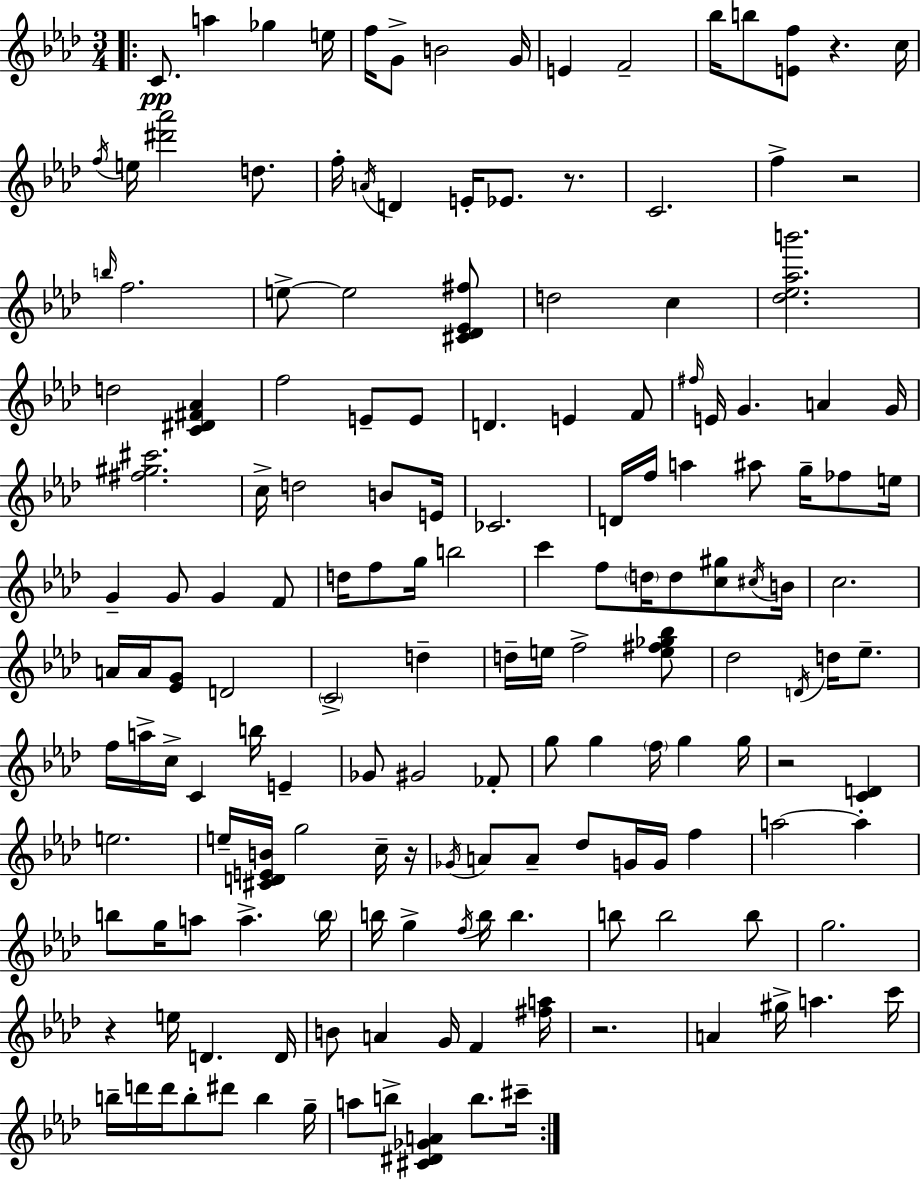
C4/e. A5/q Gb5/q E5/s F5/s G4/e B4/h G4/s E4/q F4/h Bb5/s B5/e [E4,F5]/e R/q. C5/s {F5/s} E5/s [D#6,Ab6]/h D5/e. F5/s {A4/s} D4/q E4/s Eb4/e. R/e. C4/h. F5/q R/h {B5/s} F5/h. E5/e E5/h [C#4,Db4,Eb4,F#5]/e D5/h C5/q [Db5,Eb5,Ab5,B6]/h. D5/h [C4,D#4,F#4,Ab4]/q F5/h E4/e E4/e D4/q. E4/q F4/e {F#5/s} E4/s G4/q. A4/q G4/s [F#5,G#5,C#6]/h. C5/s D5/h B4/e E4/s Cb4/h. D4/s F5/s A5/q A#5/e G5/s Fb5/e E5/s G4/q G4/e G4/q F4/e D5/s F5/e G5/s B5/h C6/q F5/e D5/s D5/e [C5,G#5]/e {C#5/s} B4/s C5/h. A4/s A4/s [Eb4,G4]/e D4/h C4/h D5/q D5/s E5/s F5/h [E5,F#5,Gb5,Bb5]/e Db5/h {D4/s} D5/s Eb5/e. F5/s A5/s C5/s C4/q B5/s E4/q Gb4/e G#4/h Fb4/e G5/e G5/q F5/s G5/q G5/s R/h [C4,D4]/q E5/h. E5/s [C#4,D4,E4,B4]/s G5/h C5/s R/s {Gb4/s} A4/e A4/e Db5/e G4/s G4/s F5/q A5/h A5/q B5/e G5/s A5/e A5/q. B5/s B5/s G5/q {F5/s} B5/s B5/q. B5/e B5/h B5/e G5/h. R/q E5/s D4/q. D4/s B4/e A4/q G4/s F4/q [F#5,A5]/s R/h. A4/q G#5/s A5/q. C6/s B5/s D6/s D6/s B5/e D#6/e B5/q G5/s A5/e B5/e [C#4,D#4,Gb4,A4]/q B5/e. C#6/s